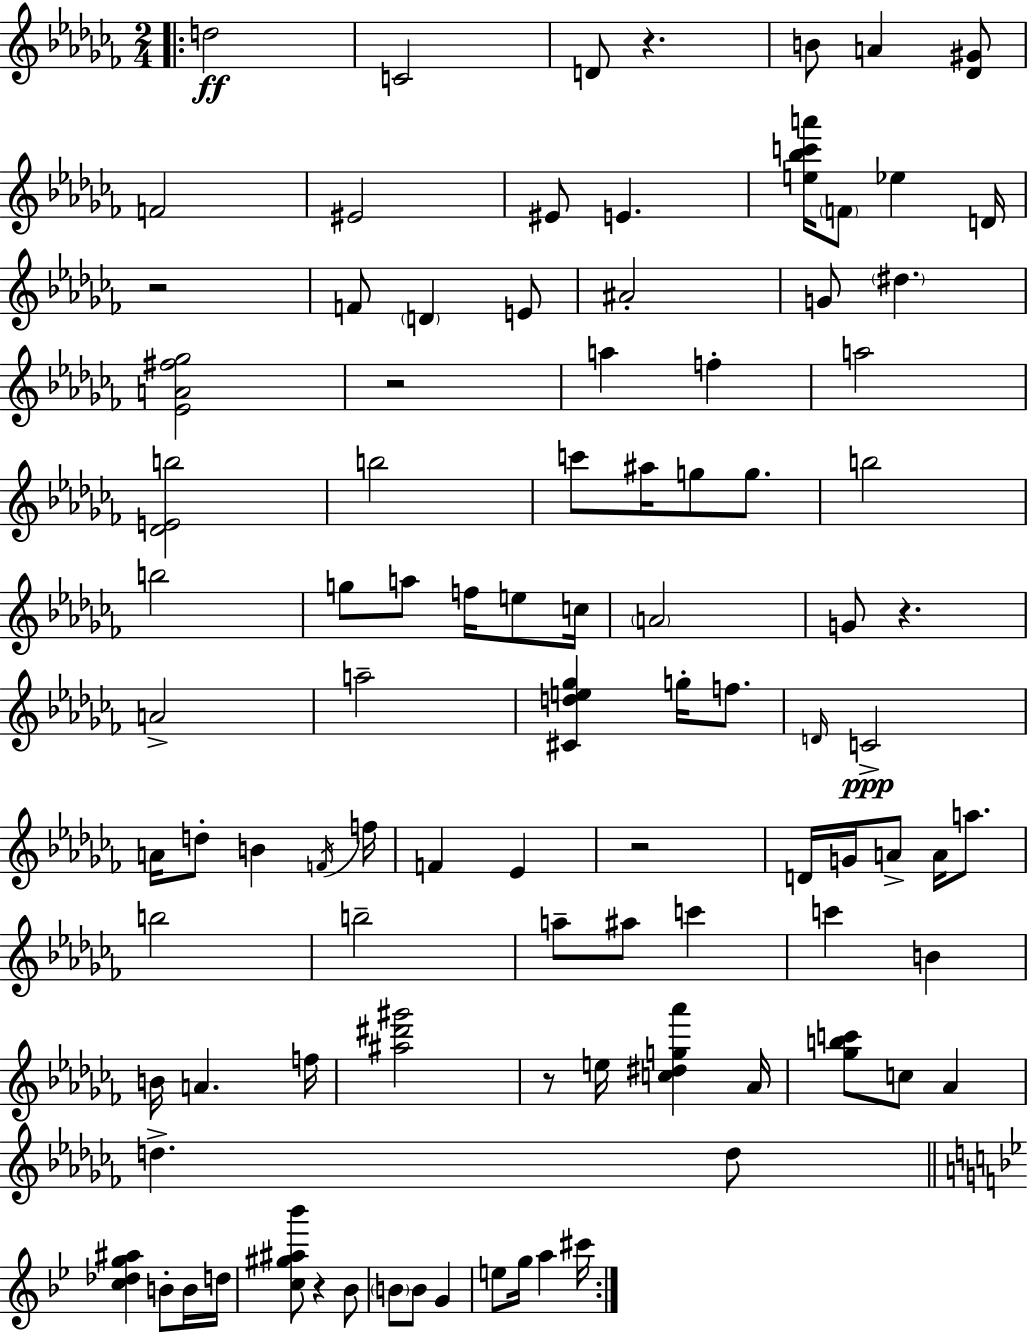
X:1
T:
M:2/4
L:1/8
K:Abm
|: !ff!=d4 | =C4 | =D z3 | =B =A2 [D^G] |
=F4 | ^E4 | ^E =E3 | [=eb=c'=a']/2 =F _e2 =D/2 |
z4 | =F =D2 =E | .^A4 | =G ^d3 |
[E=A^fg]4 | z4 | =a2 .=f2 | =a4 |
[D=E=b]4 | =b4 | =c' ^a/2 =g =g3/2 | =b4 |
=b4 | =g =a =f/2 =e =c/2 | =A4 | =G z3 |
!accent!=A4 | !tenuto!=a4 | [^C=d=eg]2 .=g/2 =f3/2 | {=D/2} !ppp!!accent!=C4 |
=A/2 .=d =B2 {/=F/2} =f/2 | =F2 E2 | z4 | =D/2 =G/2 !accent!=A =A/2 =a3/2 |
=b4 | !tenuto!=b4 | !tenuto!=a ^a =c'2 | =c'2 =B2 |
=B/2 =A3 =f/2 | [^a^d'^g']4 | z =e/2 [=c^d=ga']2 A/2 | [g=b=c'] =c A2 |
!accent!=d3 =d ||
K:Bb
[c_dg^a]2 .=B =B/2 =d/2 | [c^g^ab'] z2 B | =B =B G2 | =e g/2 a2 ^c'/2 :|